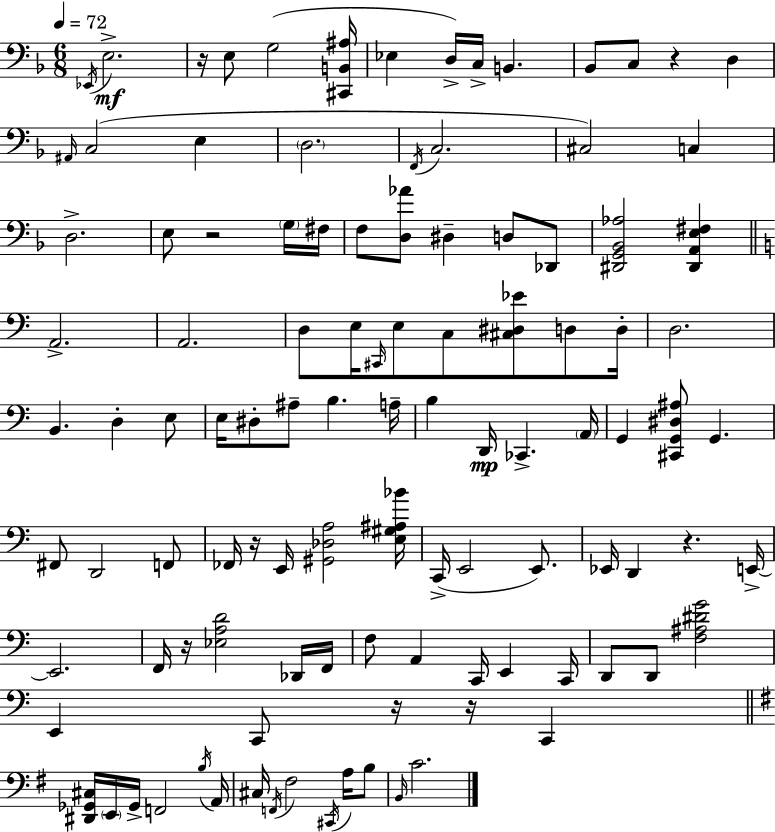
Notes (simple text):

{Eb2/s} E3/h. R/s E3/e G3/h [C#2,B2,A#3]/s Eb3/q D3/s C3/s B2/q. Bb2/e C3/e R/q D3/q {A#2/s} C3/h E3/q D3/h. {F2/s} C3/h. C#3/h C3/q D3/h. E3/e R/h G3/s F#3/s F3/e [D3,Ab4]/e D#3/q D3/e Db2/e [D#2,G2,Bb2,Ab3]/h [D#2,A2,E3,F#3]/q A2/h. A2/h. D3/e E3/s {C#2/s} E3/e C3/e [C#3,D#3,Eb4]/e D3/e D3/s D3/h. B2/q. D3/q E3/e E3/s D#3/e A#3/e B3/q. A3/s B3/q D2/s Cb2/q. A2/s G2/q [C#2,G2,D#3,A#3]/e G2/q. F#2/e D2/h F2/e Fb2/s R/s E2/s [G#2,Db3,A3]/h [E3,G#3,A#3,Bb4]/s C2/s E2/h E2/e. Eb2/s D2/q R/q. E2/s E2/h. F2/s R/s [Eb3,A3,D4]/h Db2/s F2/s F3/e A2/q C2/s E2/q C2/s D2/e D2/e [F3,A#3,D#4,G4]/h E2/q C2/e R/s R/s C2/q [D#2,Gb2,C#3]/s E2/s Gb2/s F2/h {B3/s} A2/s C#3/s {F2/s} F#3/h {C#2/s} A3/s B3/e {B2/s} C4/h.